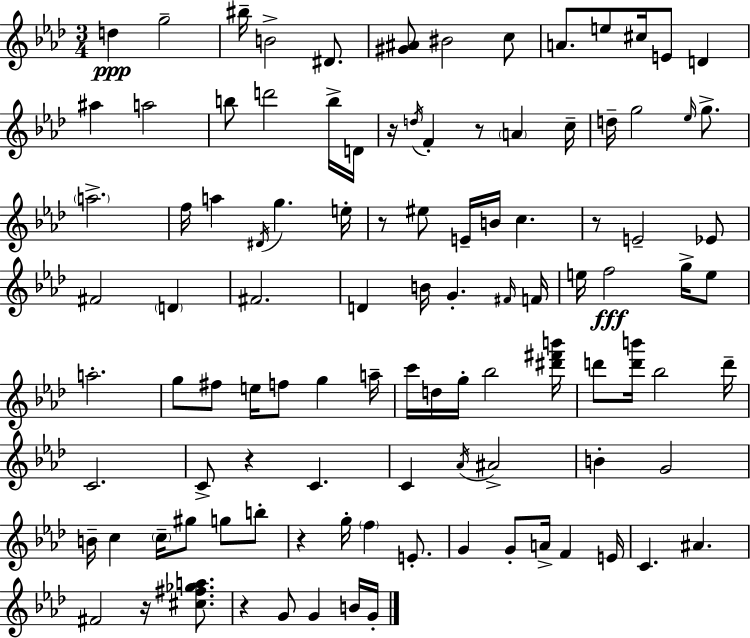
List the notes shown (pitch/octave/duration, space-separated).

D5/q G5/h B#5/s B4/h D#4/e. [G#4,A#4]/e B#4/h C5/e A4/e. E5/e C#5/s E4/e D4/q A#5/q A5/h B5/e D6/h B5/s D4/s R/s {D5/s} F4/q R/e A4/q C5/s D5/s G5/h {Eb5/s} G5/e. A5/h. F5/s A5/q {D#4/s} G5/q. E5/s R/e E#5/e E4/s B4/s C5/q. R/e E4/h Eb4/e F#4/h D4/q F#4/h. D4/q B4/s G4/q. {F#4/s} F4/s E5/s F5/h G5/s E5/e A5/h. G5/e F#5/e E5/s F5/e G5/q A5/s C6/s D5/s G5/s Bb5/h [D#6,F#6,B6]/s D6/e [D6,B6]/s Bb5/h D6/s C4/h. C4/e R/q C4/q. C4/q {Ab4/s} A#4/h B4/q G4/h B4/s C5/q C5/s G#5/e G5/e B5/e R/q G5/s F5/q E4/e. G4/q G4/e A4/s F4/q E4/s C4/q. A#4/q. F#4/h R/s [C#5,F#5,Gb5,A5]/e. R/q G4/e G4/q B4/s G4/s